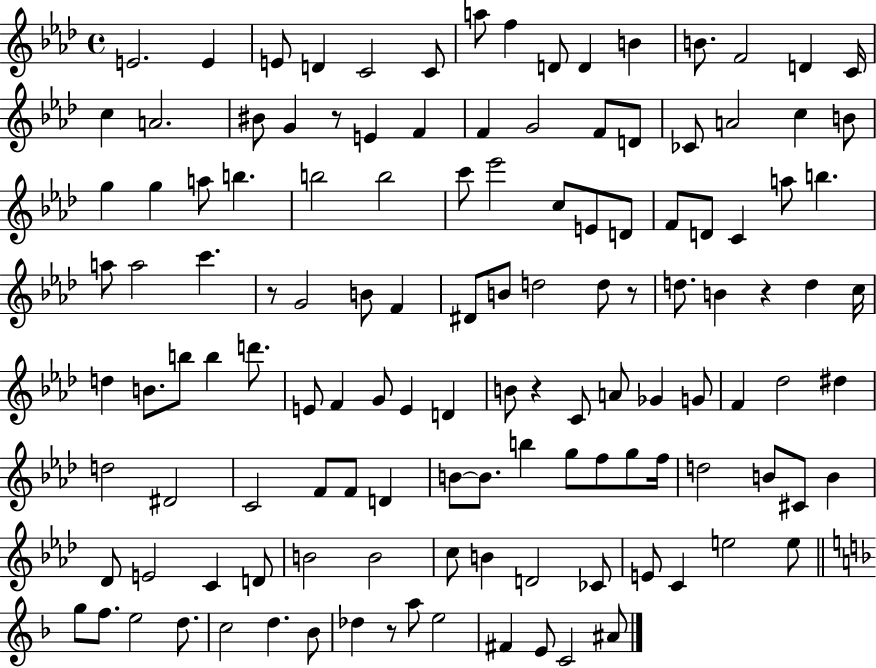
X:1
T:
M:C
L:1/8
K:Ab
=E6 =E2 | =E =D2 C4 C | =a f2 =D =D2 =B2 | =B3/2 F4 =D2 C/2 |
c2 =A6 | ^B G2 z =E2 F2 | F2 G4 F =D | _C =A4 =c2 =B |
g2 g2 =a =b3 | =b4 =b4 | c' e'4 c =E =D | F =D C2 =a =b3 |
=a =a4 c'3 | z G4 =B F2 | ^D =B =d4 =d z | =d3/2 =B2 z2 =d2 c/2 |
=d2 =B3/2 =b =b2 =d'3/2 | =E F2 G =E2 =D2 | =B z2 C =A _G2 =G | F2 d4 ^d2 |
=d4 ^D4 | C4 F F =D2 | =B- =B3/2 =b2 g f g f/2 | =d4 =B ^C =B2 |
D =E4 C2 =D | =B4 =B4 | c =B2 =D4 _C | =E C2 =e4 =e ||
K:F
g f3/2 e4 d3/2 | c4 d3 B | _d2 z a e4 | ^F2 E C4 ^A |]